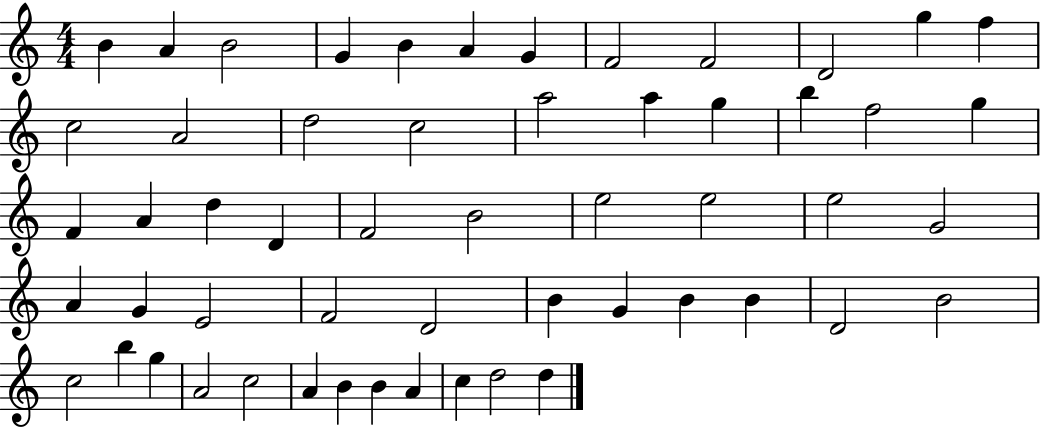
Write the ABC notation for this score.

X:1
T:
M:4/4
L:1/8
K:C
B2 A2 B4 | G2 B2 A2 G2 | F4 F4 | D4 g2 f2 |
c4 A4 | d4 c4 | a4 a2 g2 | b2 f4 g2 |
F2 A2 d2 D2 | F4 B4 | e4 e4 | e4 G4 |
A2 G2 E4 | F4 D4 | B2 G2 B2 B2 | D4 B4 |
c4 b2 g2 | A4 c4 | A2 B2 B2 A2 | c2 d4 d2 |]